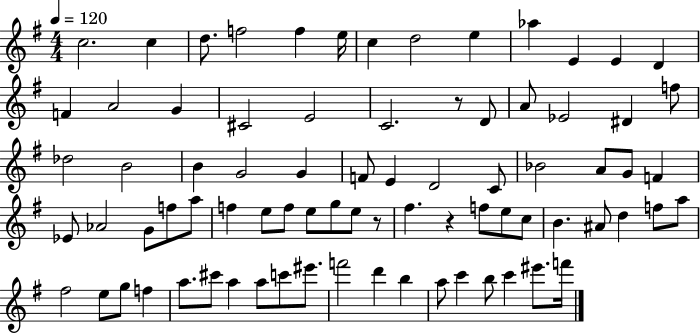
{
  \clef treble
  \numericTimeSignature
  \time 4/4
  \key g \major
  \tempo 4 = 120
  c''2. c''4 | d''8. f''2 f''4 e''16 | c''4 d''2 e''4 | aes''4 e'4 e'4 d'4 | \break f'4 a'2 g'4 | cis'2 e'2 | c'2. r8 d'8 | a'8 ees'2 dis'4 f''8 | \break des''2 b'2 | b'4 g'2 g'4 | f'8 e'4 d'2 c'8 | bes'2 a'8 g'8 f'4 | \break ees'8 aes'2 g'8 f''8 a''8 | f''4 e''8 f''8 e''8 g''8 e''8 r8 | fis''4. r4 f''8 e''8 c''8 | b'4. ais'8 d''4 f''8 a''8 | \break fis''2 e''8 g''8 f''4 | a''8. cis'''8 a''4 a''8 c'''8 eis'''8. | f'''2 d'''4 b''4 | a''8 c'''4 b''8 c'''4 eis'''8. f'''16 | \break \bar "|."
}